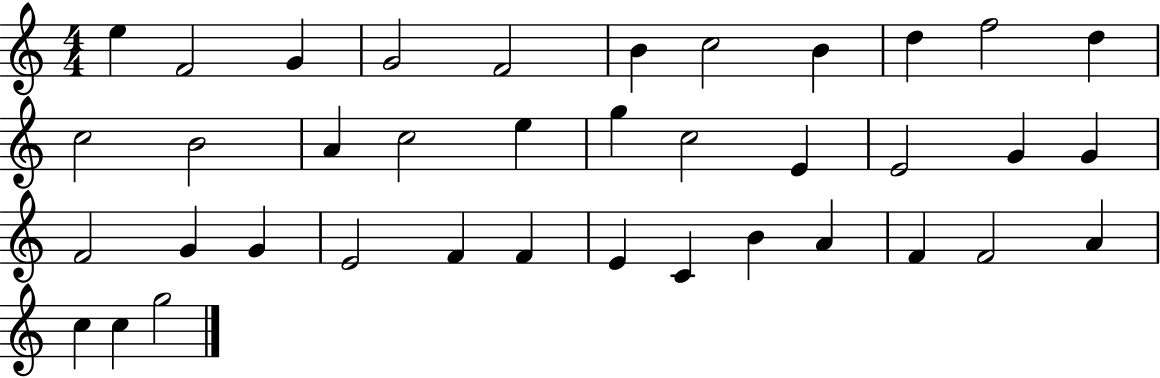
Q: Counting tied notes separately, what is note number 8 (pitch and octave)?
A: B4